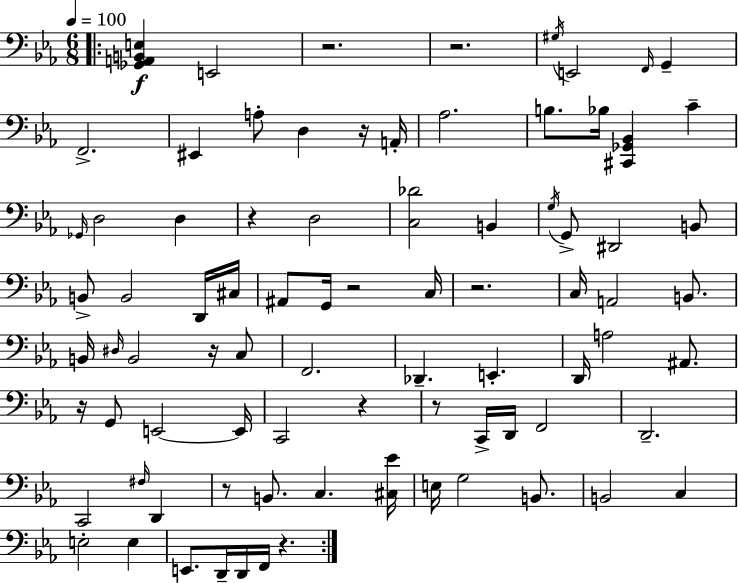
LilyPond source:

{
  \clef bass
  \numericTimeSignature
  \time 6/8
  \key c \minor
  \tempo 4 = 100
  \repeat volta 2 { \bar ".|:" <ges, a, b, e>4\f e,2 | r2. | r2. | \acciaccatura { gis16 } e,2 \grace { f,16 } g,4-- | \break f,2.-> | eis,4 a8-. d4 r16 a,16-. | aes2. | b8. bes16 <cis, ges, bes,>4 c'4-- | \break \grace { ges,16 } d2 d4 | r4 d2 | <c des'>2 b,4 | \acciaccatura { g16 } g,8-> dis,2 b,8 | \break b,8-> b,2 d,16 cis16 | ais,8 g,16 r2 c16 | r2. | c16 a,2 b,8. | \break b,16 \grace { dis16 } b,2 r16 c8 | f,2. | des,4.-- e,4.-. | d,16 a2 ais,8. | \break r16 g,8 e,2~ e,16 | c,2 r4 | r8 c,16-> d,16 f,2 | d,2.-- | \break c,2 \grace { fis16 } d,4 | r8 b,8. c4. <cis ees'>16 | e16 g2 b,8. | b,2 c4 | \break e2-. e4 | e,8. d,16-- d,16 f,16 r4. | }
}